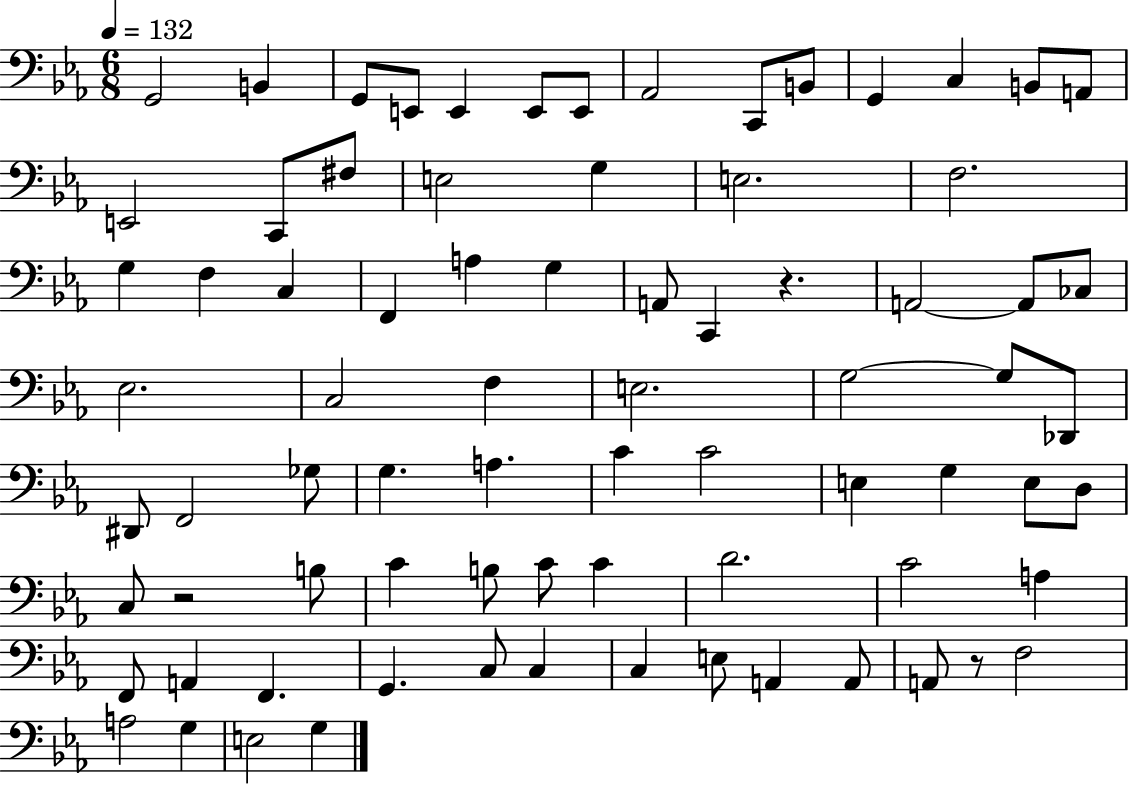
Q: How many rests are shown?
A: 3